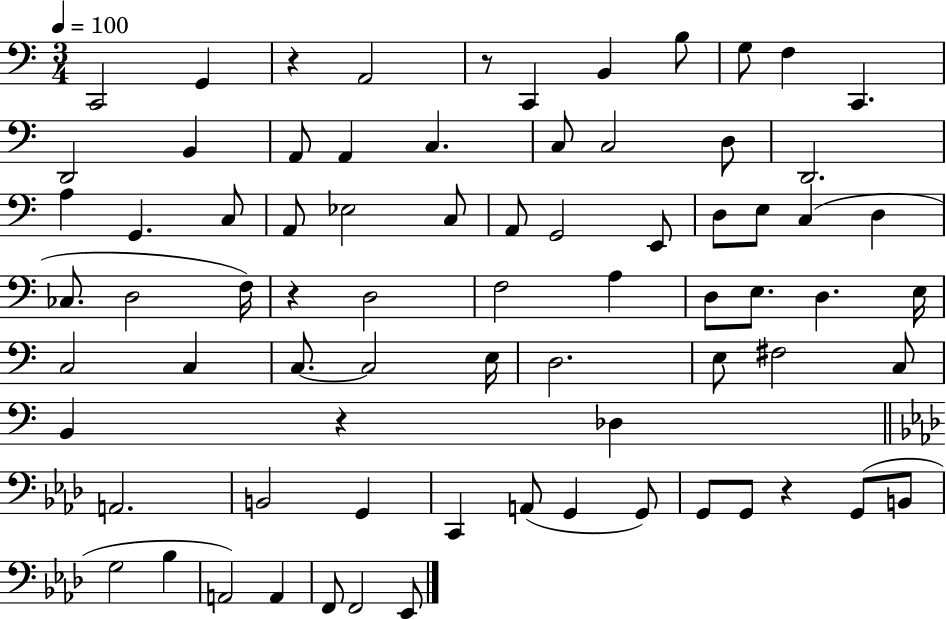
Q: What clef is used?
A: bass